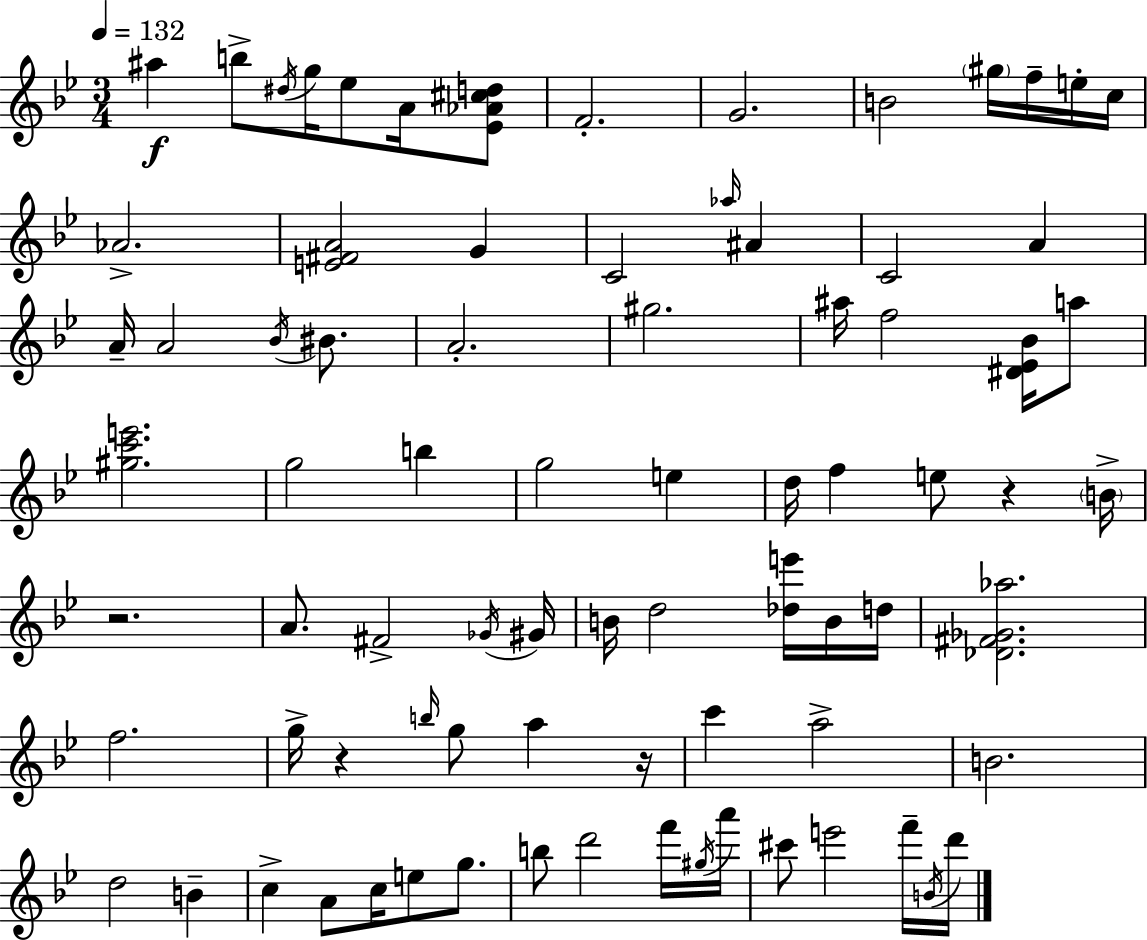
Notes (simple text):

A#5/q B5/e {D#5/s} G5/s Eb5/e A4/s [Eb4,Ab4,C#5,D5]/e F4/h. G4/h. B4/h G#5/s F5/s E5/s C5/s Ab4/h. [E4,F#4,A4]/h G4/q C4/h {Ab5/s} A#4/q C4/h A4/q A4/s A4/h {Bb4/s} B#4/e. A4/h. G#5/h. A#5/s F5/h [D#4,Eb4,Bb4]/s A5/e [G#5,C6,E6]/h. G5/h B5/q G5/h E5/q D5/s F5/q E5/e R/q B4/s R/h. A4/e. F#4/h {Gb4/s} G#4/s B4/s D5/h [Db5,E6]/s B4/s D5/s [Db4,F#4,Gb4,Ab5]/h. F5/h. G5/s R/q {B5/s} G5/e A5/q R/s C6/q A5/h B4/h. D5/h B4/q C5/q A4/e C5/s E5/e G5/e. B5/e D6/h F6/s {G#5/s} A6/s C#6/e E6/h F6/s {B4/s} D6/s